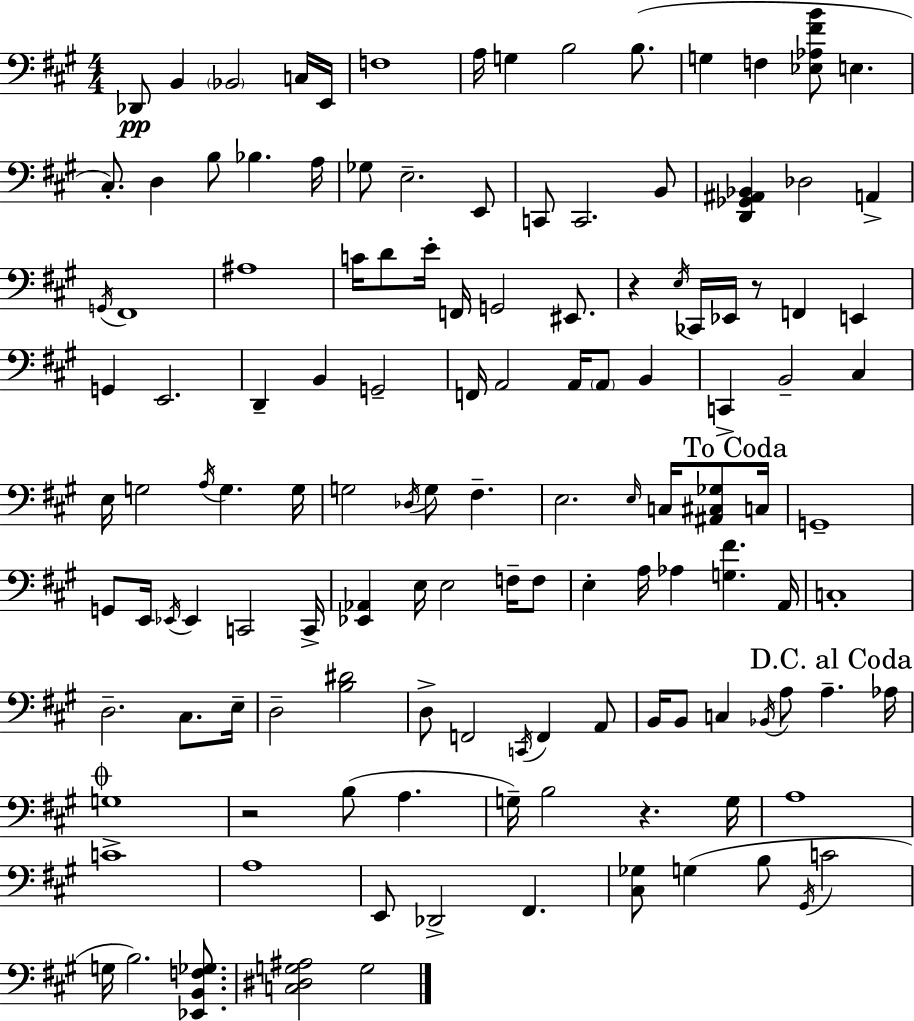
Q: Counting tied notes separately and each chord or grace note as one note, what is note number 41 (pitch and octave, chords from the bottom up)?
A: F2